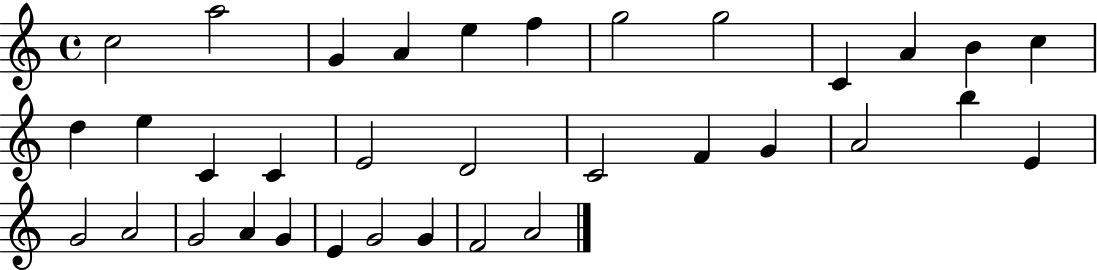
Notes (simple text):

C5/h A5/h G4/q A4/q E5/q F5/q G5/h G5/h C4/q A4/q B4/q C5/q D5/q E5/q C4/q C4/q E4/h D4/h C4/h F4/q G4/q A4/h B5/q E4/q G4/h A4/h G4/h A4/q G4/q E4/q G4/h G4/q F4/h A4/h